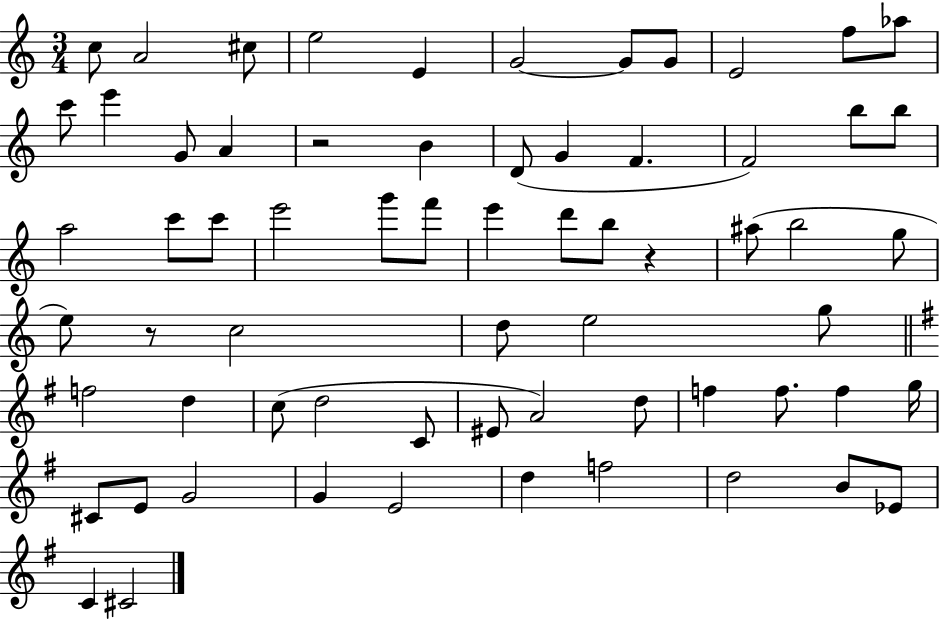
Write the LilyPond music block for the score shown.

{
  \clef treble
  \numericTimeSignature
  \time 3/4
  \key c \major
  c''8 a'2 cis''8 | e''2 e'4 | g'2~ g'8 g'8 | e'2 f''8 aes''8 | \break c'''8 e'''4 g'8 a'4 | r2 b'4 | d'8( g'4 f'4. | f'2) b''8 b''8 | \break a''2 c'''8 c'''8 | e'''2 g'''8 f'''8 | e'''4 d'''8 b''8 r4 | ais''8( b''2 g''8 | \break e''8) r8 c''2 | d''8 e''2 g''8 | \bar "||" \break \key e \minor f''2 d''4 | c''8( d''2 c'8 | eis'8 a'2) d''8 | f''4 f''8. f''4 g''16 | \break cis'8 e'8 g'2 | g'4 e'2 | d''4 f''2 | d''2 b'8 ees'8 | \break c'4 cis'2 | \bar "|."
}